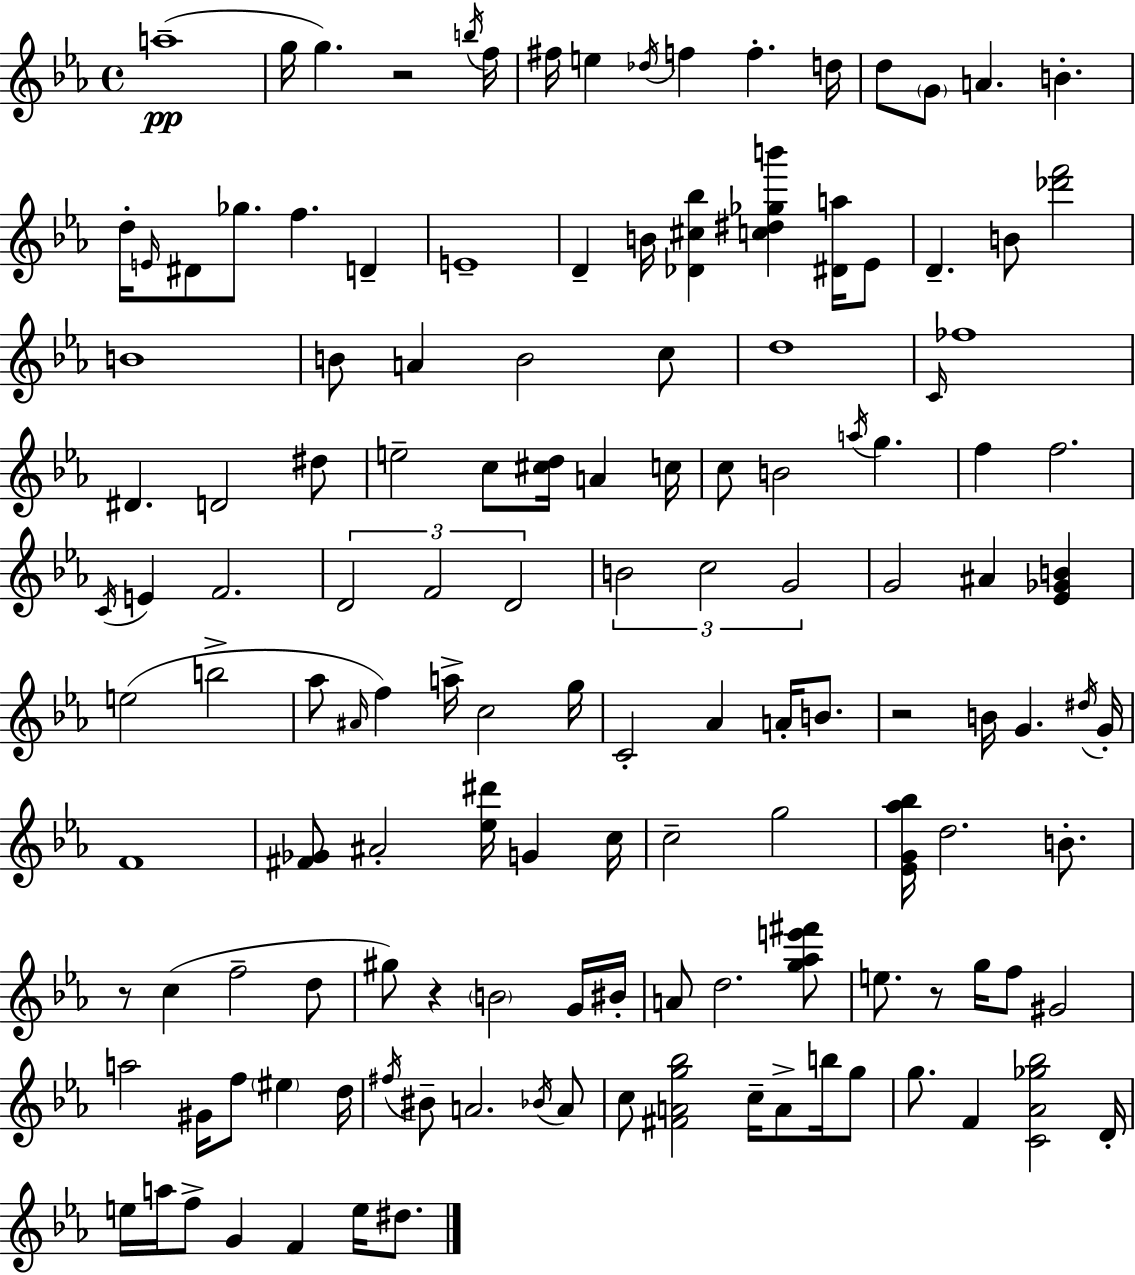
{
  \clef treble
  \time 4/4
  \defaultTimeSignature
  \key ees \major
  a''1--(\pp | g''16 g''4.) r2 \acciaccatura { b''16 } f''16 | fis''16 e''4 \acciaccatura { des''16 } f''4 f''4.-. d''16 | d''8 \parenthesize g'8 a'4. b'4.-. | \break d''16-. \grace { e'16 } dis'8 ges''8. f''4. d'4-- | e'1-- | d'4-- b'16 <des' cis'' bes''>4 <c'' dis'' ges'' b'''>4 <dis' a''>16 ees'8 | d'4.-- b'8 <des''' f'''>2 | \break b'1 | b'8 a'4 b'2 c''8 | d''1 | \grace { c'16 } fes''1 | \break dis'4. d'2 dis''8 | e''2-- c''8 <cis'' d''>16 a'4 c''16 | c''8 b'2 \acciaccatura { a''16 } g''4. | f''4 f''2. | \break \acciaccatura { c'16 } e'4 f'2. | \tuplet 3/2 { d'2 f'2 d'2 } | \tuplet 3/2 { b'2 c''2 g'2 } | g'2 ais'4 <ees' ges' b'>4 | \break e''2( b''2-> | aes''8 \grace { ais'16 } f''4) a''16-> c''2 g''16 | c'2-. aes'4 a'16-. b'8. | r2 b'16 g'4. \acciaccatura { dis''16 } g'16-. | \break f'1 | <fis' ges'>8 ais'2-. <ees'' dis'''>16 g'4 c''16 | c''2-- g''2 | <ees' g' aes'' bes''>16 d''2. b'8.-. | \break r8 c''4( f''2-- d''8 | gis''8) r4 \parenthesize b'2 g'16 bis'16-. | a'8 d''2. <g'' aes'' e''' fis'''>8 | e''8. r8 g''16 f''8 gis'2 | \break a''2 gis'16 f''8 \parenthesize eis''4 d''16 | \acciaccatura { fis''16 } bis'8-- a'2. \acciaccatura { bes'16 } a'8 | c''8 <fis' a' g'' bes''>2 c''16-- a'8-> b''16 g''8 | g''8. f'4 <c' aes' ges'' bes''>2 d'16-. | \break e''16 a''16 f''8-> g'4 f'4 e''16 dis''8. | \bar "|."
}